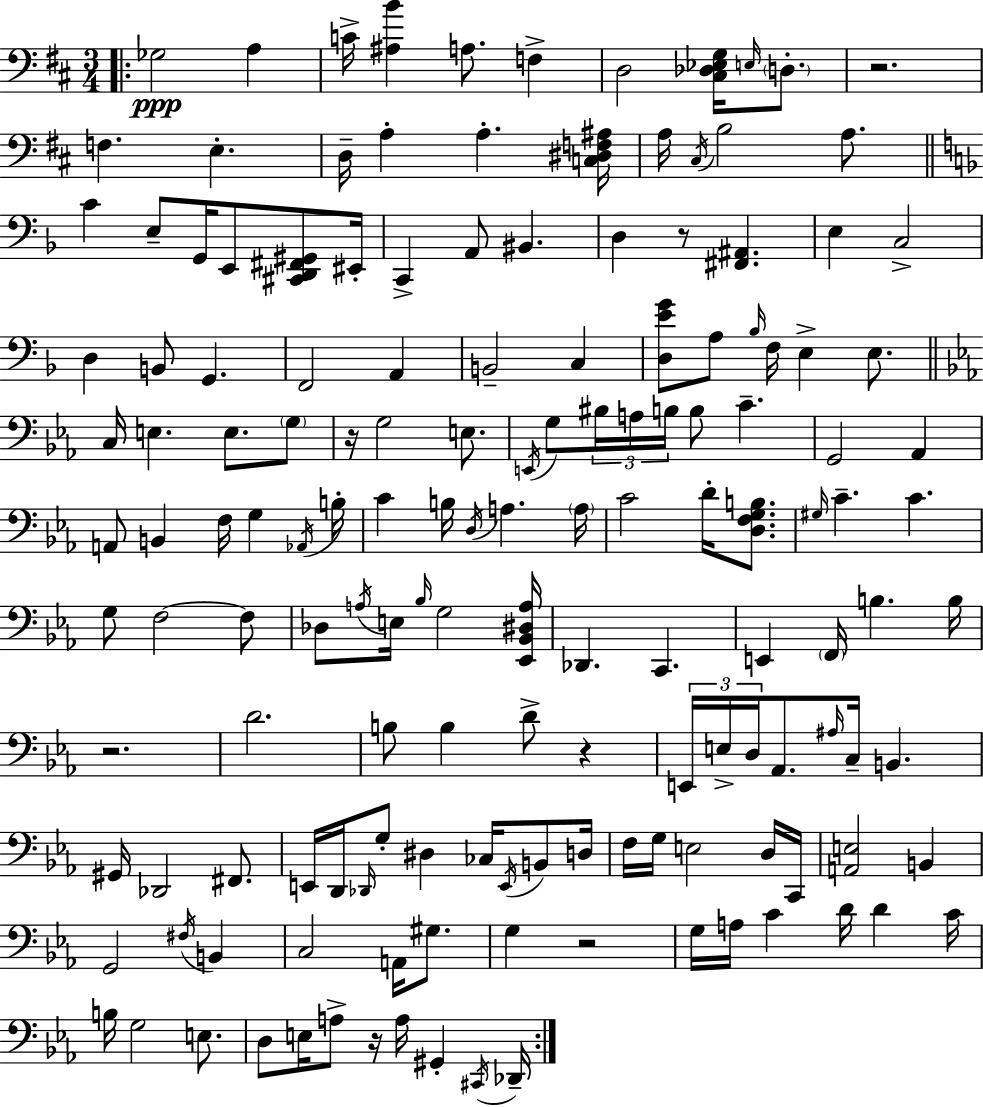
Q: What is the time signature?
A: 3/4